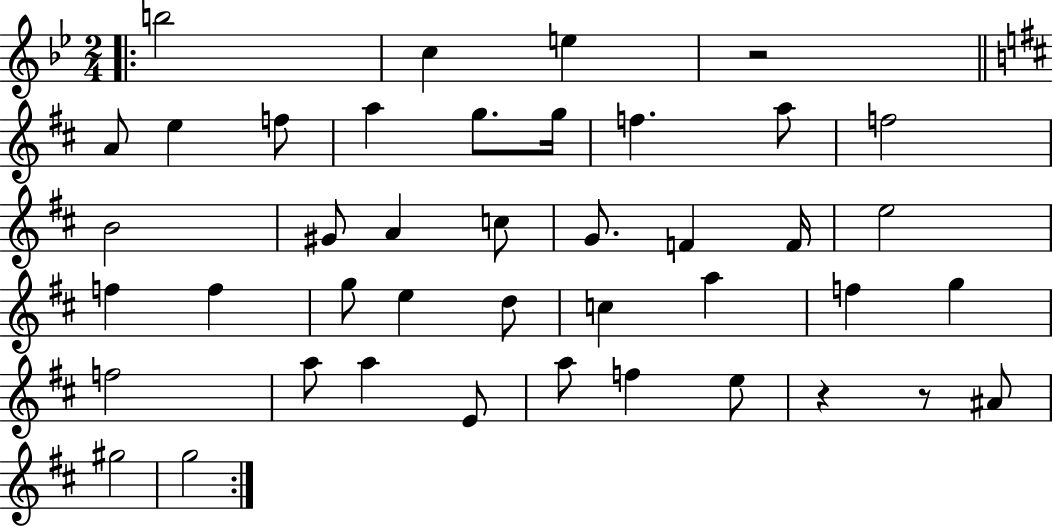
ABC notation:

X:1
T:
M:2/4
L:1/8
K:Bb
|: =b4 | c2 =e2 | z4 ||
K:D
A e2 =f | a2 g3/2 g/2 | =f3 a | =f4 |
B4 | ^G A2 =c | G3/2 =F2 =F/2 | e4 |
=f2 =f2 | g e2 d | =c2 a2 | =f2 g2 |
=f4 | a a2 E | a =f2 e | z2 z ^A |
^g4 | g4 :|